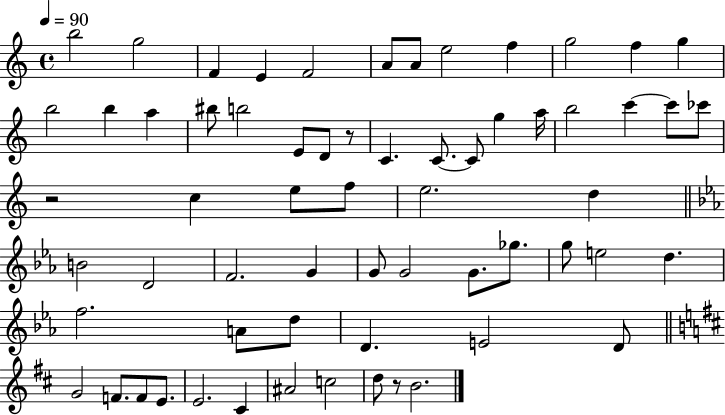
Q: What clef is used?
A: treble